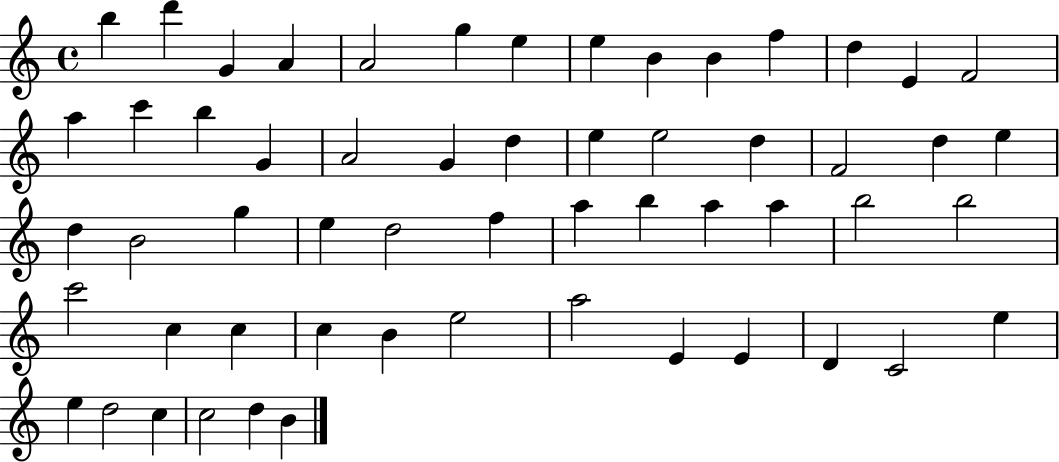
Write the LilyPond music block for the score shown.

{
  \clef treble
  \time 4/4
  \defaultTimeSignature
  \key c \major
  b''4 d'''4 g'4 a'4 | a'2 g''4 e''4 | e''4 b'4 b'4 f''4 | d''4 e'4 f'2 | \break a''4 c'''4 b''4 g'4 | a'2 g'4 d''4 | e''4 e''2 d''4 | f'2 d''4 e''4 | \break d''4 b'2 g''4 | e''4 d''2 f''4 | a''4 b''4 a''4 a''4 | b''2 b''2 | \break c'''2 c''4 c''4 | c''4 b'4 e''2 | a''2 e'4 e'4 | d'4 c'2 e''4 | \break e''4 d''2 c''4 | c''2 d''4 b'4 | \bar "|."
}